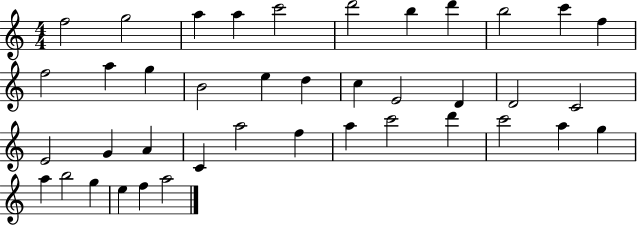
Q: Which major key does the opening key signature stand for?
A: C major